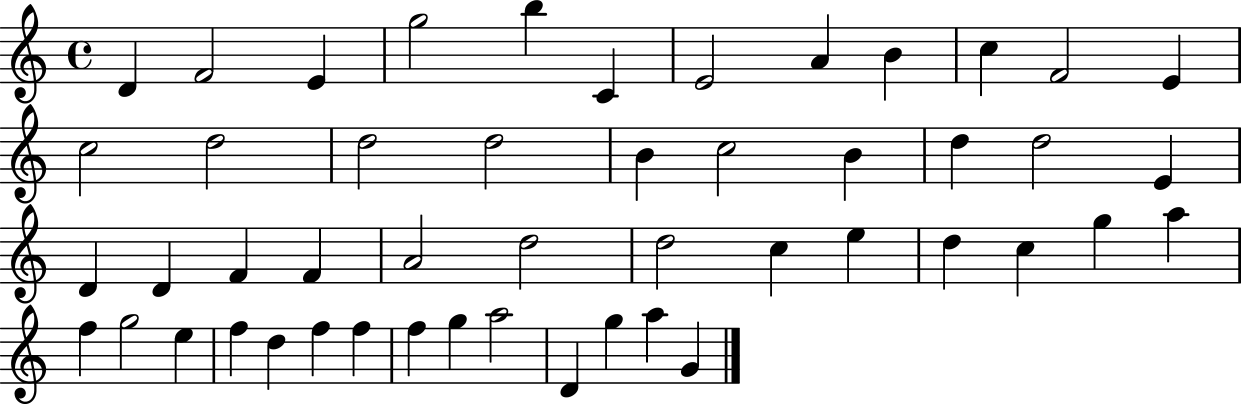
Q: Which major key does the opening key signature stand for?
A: C major